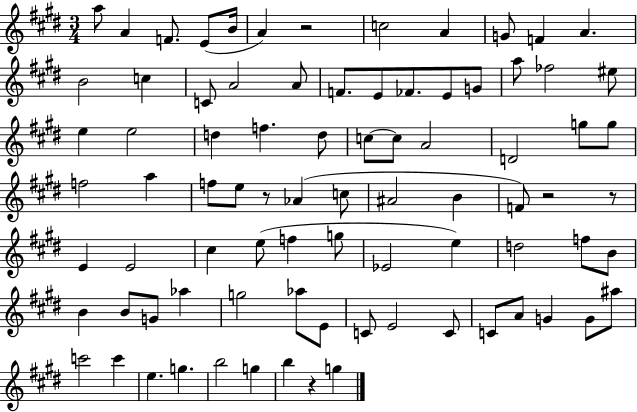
X:1
T:
M:3/4
L:1/8
K:E
a A2 =F3/2 (E B/2 | A2) z4 | =c4 A2 | =G =F2 A3 |
B4 =c2 | =C A4 A | =F3/2 E _F3/2 E =G | a _f4 ^e |
e2 e4 | =d2 =f3 =d | =c- =c A4 | =D4 =g =g |
=f4 a2 | =f e z (_A2 =c | ^A4 B2 | =F) z4 z |
E2 E4 | c2 (e =f2 =g | _E4 =e2) | =d4 =f B |
B2 B =G _a2 | =g4 _a E | =C E4 =C | =C A =G2 =G ^a |
=c'4 =c'2 | e3 =g3 | b4 =g2 | b2 z2 =g2 |]